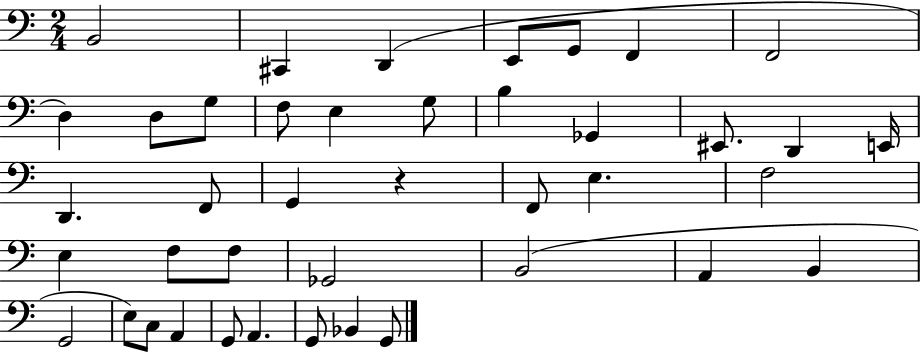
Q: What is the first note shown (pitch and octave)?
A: B2